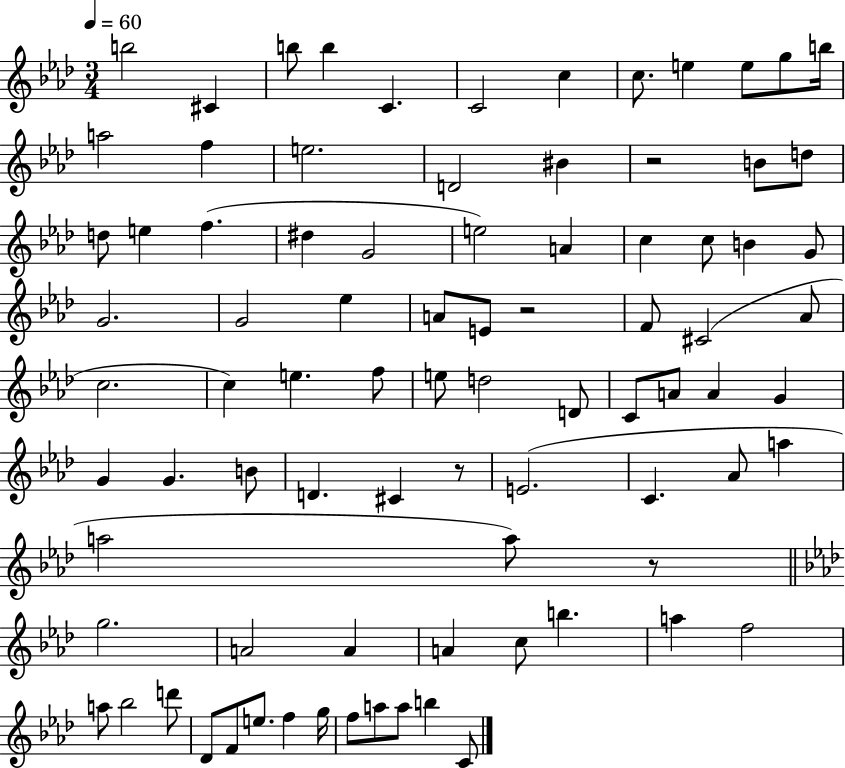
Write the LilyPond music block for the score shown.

{
  \clef treble
  \numericTimeSignature
  \time 3/4
  \key aes \major
  \tempo 4 = 60
  b''2 cis'4 | b''8 b''4 c'4. | c'2 c''4 | c''8. e''4 e''8 g''8 b''16 | \break a''2 f''4 | e''2. | d'2 bis'4 | r2 b'8 d''8 | \break d''8 e''4 f''4.( | dis''4 g'2 | e''2) a'4 | c''4 c''8 b'4 g'8 | \break g'2. | g'2 ees''4 | a'8 e'8 r2 | f'8 cis'2( aes'8 | \break c''2. | c''4) e''4. f''8 | e''8 d''2 d'8 | c'8 a'8 a'4 g'4 | \break g'4 g'4. b'8 | d'4. cis'4 r8 | e'2.( | c'4. aes'8 a''4 | \break a''2 a''8) r8 | \bar "||" \break \key aes \major g''2. | a'2 a'4 | a'4 c''8 b''4. | a''4 f''2 | \break a''8 bes''2 d'''8 | des'8 f'8 e''8. f''4 g''16 | f''8 a''8 a''8 b''4 c'8 | \bar "|."
}